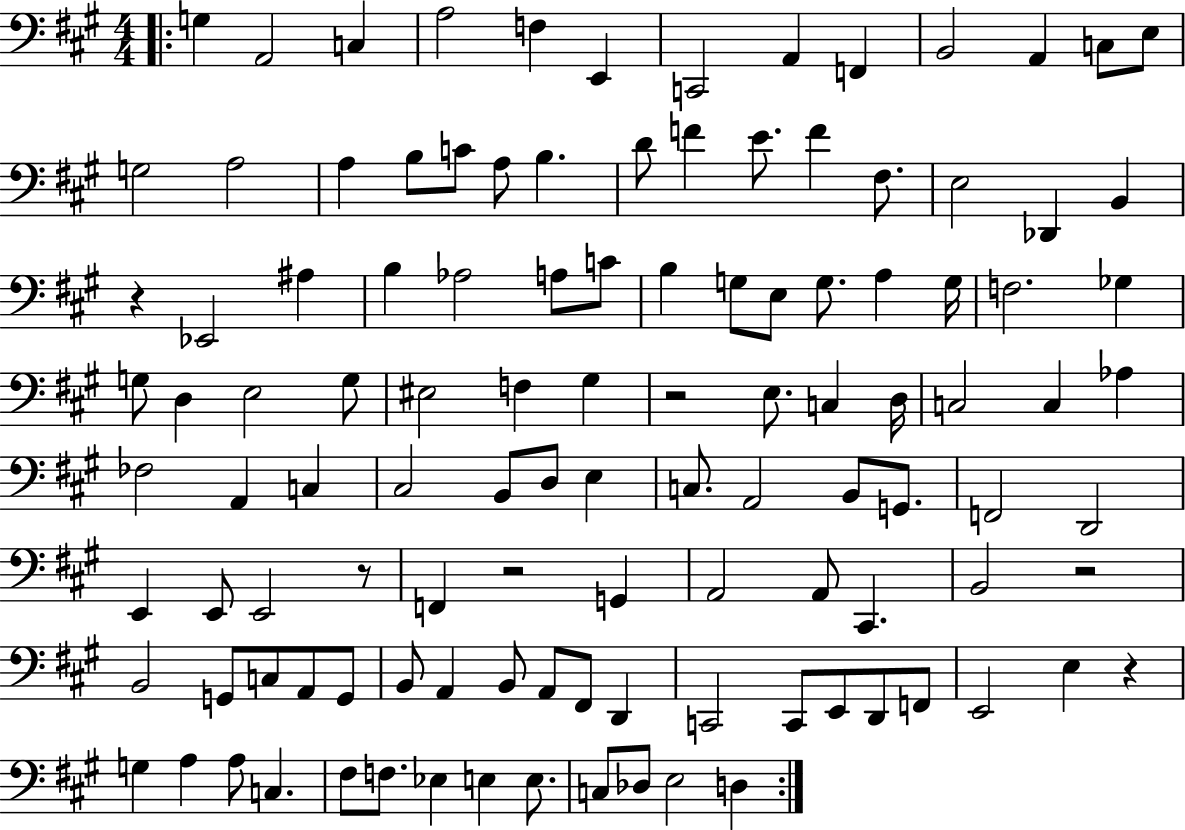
{
  \clef bass
  \numericTimeSignature
  \time 4/4
  \key a \major
  \repeat volta 2 { \bar ".|:" g4 a,2 c4 | a2 f4 e,4 | c,2 a,4 f,4 | b,2 a,4 c8 e8 | \break g2 a2 | a4 b8 c'8 a8 b4. | d'8 f'4 e'8. f'4 fis8. | e2 des,4 b,4 | \break r4 ees,2 ais4 | b4 aes2 a8 c'8 | b4 g8 e8 g8. a4 g16 | f2. ges4 | \break g8 d4 e2 g8 | eis2 f4 gis4 | r2 e8. c4 d16 | c2 c4 aes4 | \break fes2 a,4 c4 | cis2 b,8 d8 e4 | c8. a,2 b,8 g,8. | f,2 d,2 | \break e,4 e,8 e,2 r8 | f,4 r2 g,4 | a,2 a,8 cis,4. | b,2 r2 | \break b,2 g,8 c8 a,8 g,8 | b,8 a,4 b,8 a,8 fis,8 d,4 | c,2 c,8 e,8 d,8 f,8 | e,2 e4 r4 | \break g4 a4 a8 c4. | fis8 f8. ees4 e4 e8. | c8 des8 e2 d4 | }
}